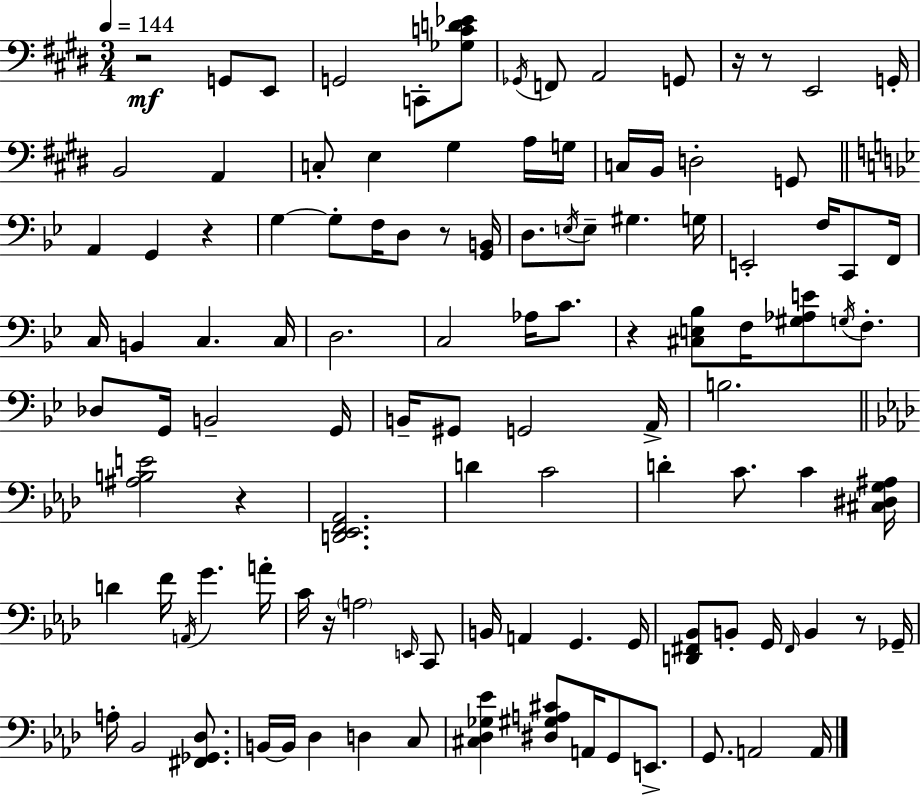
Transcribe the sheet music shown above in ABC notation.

X:1
T:
M:3/4
L:1/8
Q:1/4=144
K:E clef=bass
!mf!z4 =G,, E,, | =G,,4 .=C,, [_G,=C=D_E] | {/_G,,/2} =F,, A,,4 =G,, | z/2 z E,,4 .=G,,/2 |
B,,4 A,,2 | .=C, E,2 G,2 A,/2 =G,/2 | =C,/2 B,,/2 .=D,4 =G,, ||
K:Bb clef=bass
A,,2 G,,2 z2 | G,2- .G, F,/2 D, z [G,,=B,,]/2 | D,3/2 {/=E,/2} !tenuto!=E, ^G,3 =G,/2 | .=E,,4 F,/2 C,, F,,/2 |
C,/2 =B,,2 C,3 C,/2 | D,6 | C,4 _A,/2 C3/2 | z2 [^C,=E,B,] F,/2 [^G,_A,=E] {/=G,/2} .F,3/2 |
_D, G,,/2 !tenuto!=B,,4 G,,/2 | !tenuto!=B,,/2 ^G,, =G,,4 !accent!A,,/2 | =B,6 ||
K:Ab clef=bass
[^A,=B,=E]4 z2 | [=D,,E,,F,,A,,]6 | =D2 C4 | .=D2 C3/2 C2 [^C,^D,G,^A,]/2 |
=D2 F/2 {/=A,,/2} G3 .=A/2 | C/2 z/2 =A,4 {=E,,/2} C,, | =B,,/2 =A,,2 G,,3 G,,/2 | [=D,,^F,,B,,] .=B,, G,,/2 {^F,,/2} =B,,2 z !tenuto!_G,,/2 |
.=A,/2 B,,4 [^F,,_G,,D,]3/2 | =B,,/2- =B,,/2 D,2 =D,2 C, | [^C,D,_G,E]2 [^D,^G,=A,^C] =A,,/2 =G,, !accent!=E,,3/2 | G,,3/2 =A,,4 =A,,/2 |]